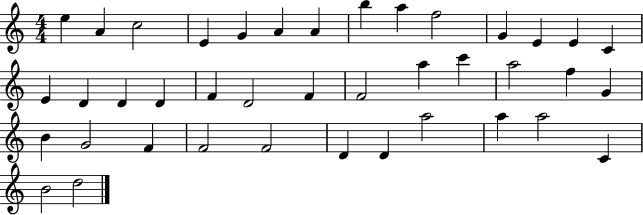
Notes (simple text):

E5/q A4/q C5/h E4/q G4/q A4/q A4/q B5/q A5/q F5/h G4/q E4/q E4/q C4/q E4/q D4/q D4/q D4/q F4/q D4/h F4/q F4/h A5/q C6/q A5/h F5/q G4/q B4/q G4/h F4/q F4/h F4/h D4/q D4/q A5/h A5/q A5/h C4/q B4/h D5/h